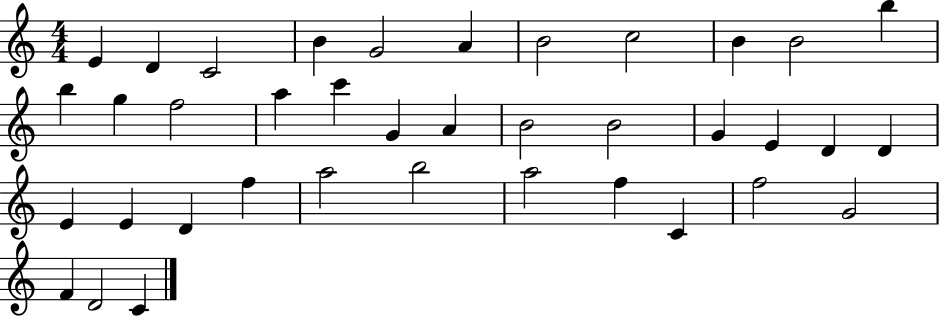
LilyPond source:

{
  \clef treble
  \numericTimeSignature
  \time 4/4
  \key c \major
  e'4 d'4 c'2 | b'4 g'2 a'4 | b'2 c''2 | b'4 b'2 b''4 | \break b''4 g''4 f''2 | a''4 c'''4 g'4 a'4 | b'2 b'2 | g'4 e'4 d'4 d'4 | \break e'4 e'4 d'4 f''4 | a''2 b''2 | a''2 f''4 c'4 | f''2 g'2 | \break f'4 d'2 c'4 | \bar "|."
}